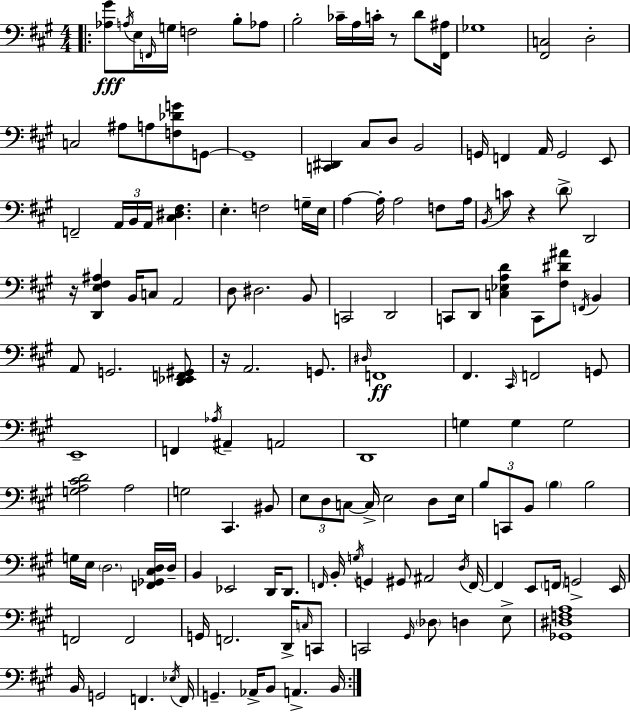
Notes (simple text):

[Ab3,G#4]/e {A3/s} E3/s {F2/s} G3/s F3/h B3/e Ab3/e B3/h Cb4/s A3/s C4/s R/e D4/e [F#2,A#3]/s Gb3/w [F#2,C3]/h D3/h C3/h A#3/e A3/e [F3,Db4,G4]/e G2/e G2/w [C2,D#2]/q C#3/e D3/e B2/h G2/s F2/q A2/s G2/h E2/e F2/h 3(A2/s B2/s A2/s) [C#3,D#3,F#3]/q. E3/q. F3/h G3/s E3/s A3/q A3/s A3/h F3/e A3/s {B2/s} C4/e R/q D4/e D2/h R/s [D2,E3,F#3,A#3]/q B2/s C3/e A2/h D3/e D#3/h. B2/e C2/h D2/h C2/e D2/e [C3,Eb3,A3,D4]/q C2/e [F#3,D#4,A#4]/e {F2/s} B2/q A2/e G2/h. [D2,Eb2,F2,G#2]/e R/s A2/h. G2/e. {D#3/s} F2/w F#2/q. {C#2/s} F2/h G2/e E2/w F2/q {Ab3/s} A#2/q A2/h D2/w G3/q G3/q G3/h [G3,A3,C#4,D4]/h A3/h G3/h C#2/q. B#2/e 3(E3/e D3/e C3/e) C3/s E3/h D3/e E3/s 3(B3/e C2/e B2/e) B3/q B3/h G3/s E3/s D3/h. [F2,Gb2,C#3,D3]/s D3/s B2/q Eb2/h D2/s D2/e. {F2/s} B2/s {G3/s} G2/q G#2/e A#2/h {D3/s} F2/s F2/q E2/e F2/s G2/h E2/s F2/h F2/h G2/s F2/h. D2/s {C3/s} C2/e C2/h {G#2/s} Db3/e D3/q E3/e [Gb2,D#3,F3,A3]/w B2/s G2/h F2/q. {Eb3/s} F2/s G2/q. Ab2/s B2/e A2/q. B2/s